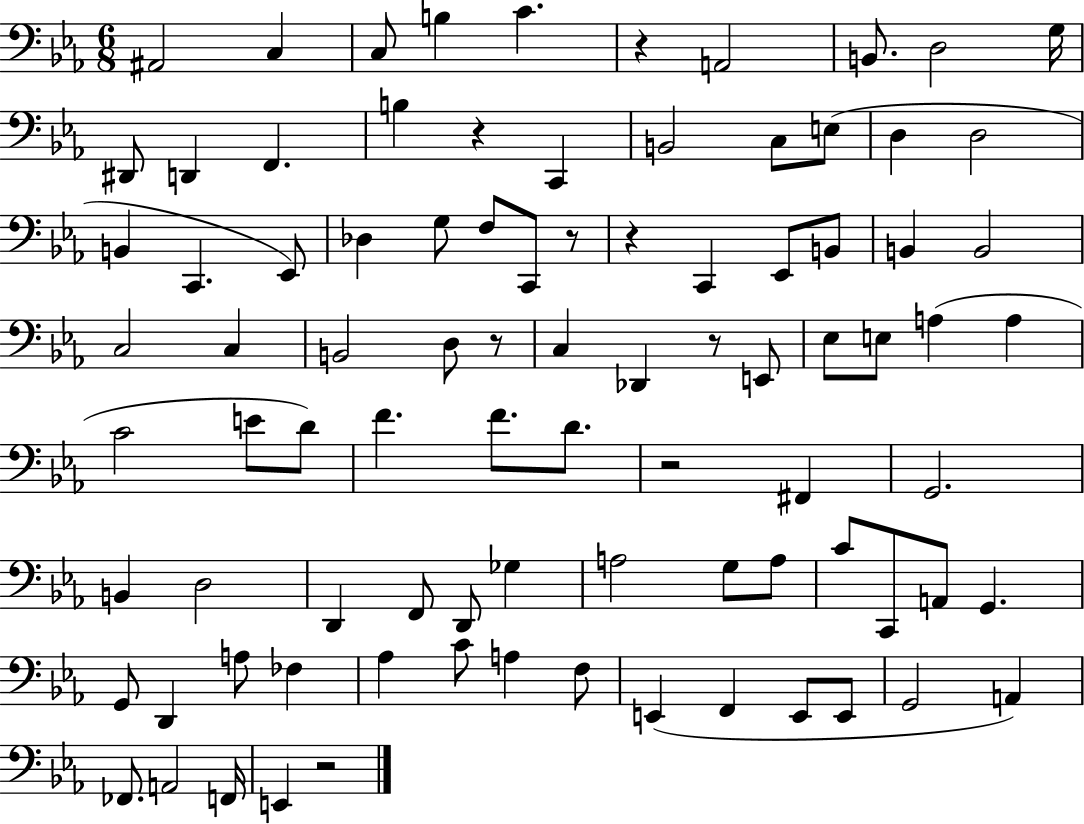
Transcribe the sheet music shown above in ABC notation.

X:1
T:
M:6/8
L:1/8
K:Eb clef=bass
^A,,4 C,2 | C, =B,2 C3 | z2 =A,,4 | =B,,3/2 D,4 G,/2 |
^D,, =D,,2 F,,3 | =B,2 z2 C,,2 | =B,,4 C, (=E, | D,2 D,4 |
=B,,2 C,,3 E,,) | _D,2 G, F, C,, z | z2 C,,2 E,, =B,, | =B,,2 =B,,4 |
C,4 C,2 | =B,,4 D, z | C,2 _D,,2 z =E,, | E, =E, (=A,2 =A,2 |
C4 =E D) | F3 F3/2 D3/2 | z4 ^F,,2 | G,,6 |
=B,,2 D,4 | D,,2 F,, D,, _G,2 | =A,4 G, =A, | C C,, =A,, G,,3 |
G,, D,,2 =A, _F,2 | A,2 C =A,2 F, | (=E,,2 F,,2 =E,, =E,, | G,,4 =A,,2) |
_F,,3/2 =A,,4 =F,,/2 | =E,,2 z4 |]